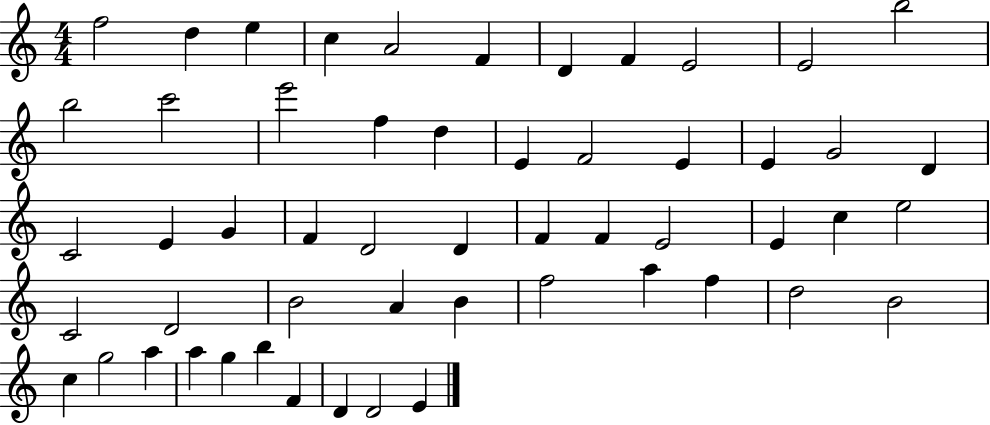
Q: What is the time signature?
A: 4/4